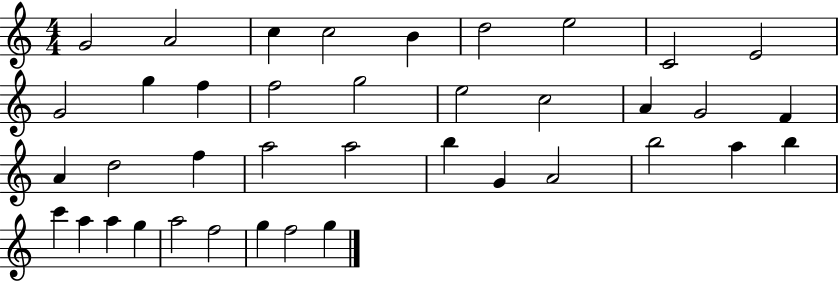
{
  \clef treble
  \numericTimeSignature
  \time 4/4
  \key c \major
  g'2 a'2 | c''4 c''2 b'4 | d''2 e''2 | c'2 e'2 | \break g'2 g''4 f''4 | f''2 g''2 | e''2 c''2 | a'4 g'2 f'4 | \break a'4 d''2 f''4 | a''2 a''2 | b''4 g'4 a'2 | b''2 a''4 b''4 | \break c'''4 a''4 a''4 g''4 | a''2 f''2 | g''4 f''2 g''4 | \bar "|."
}